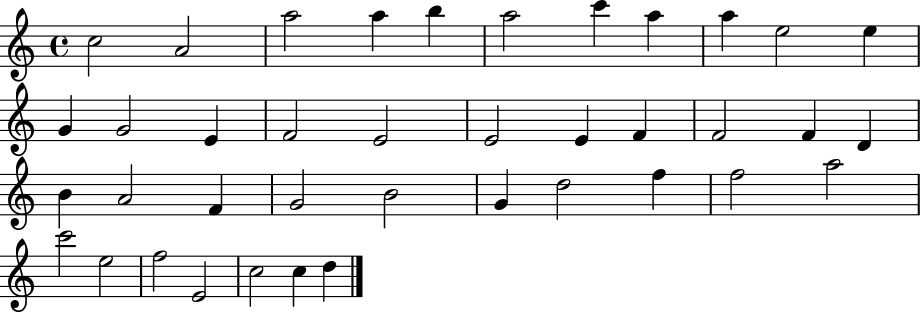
X:1
T:
M:C
L:1/8
K:C
c4 A4 | a4 a2 b2 | a4 c'2 a2 | a2 e4 e2 |
G2 G4 E2 | F4 E4 | E4 E2 F2 | F4 F2 D2 |
B2 A4 F2 | G4 B4 | G2 d4 f2 | f4 a4 |
c'4 e4 | f4 E4 | c4 c2 d2 |]